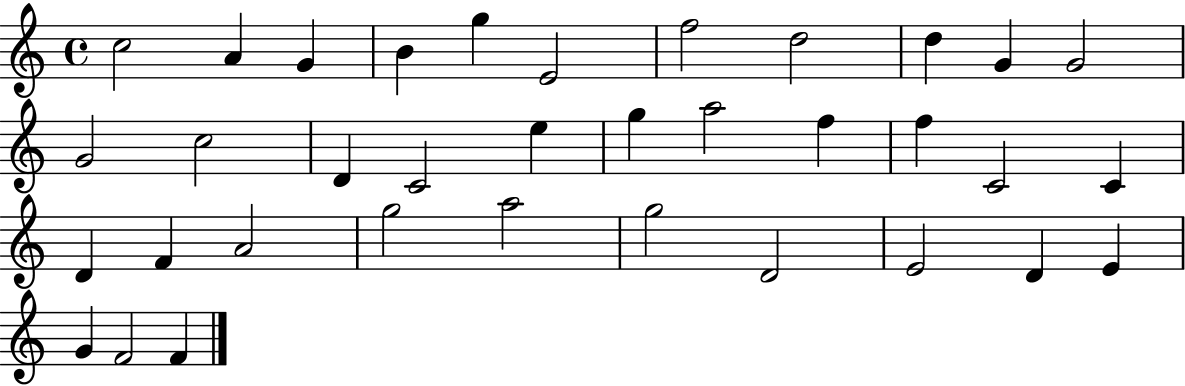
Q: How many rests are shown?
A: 0